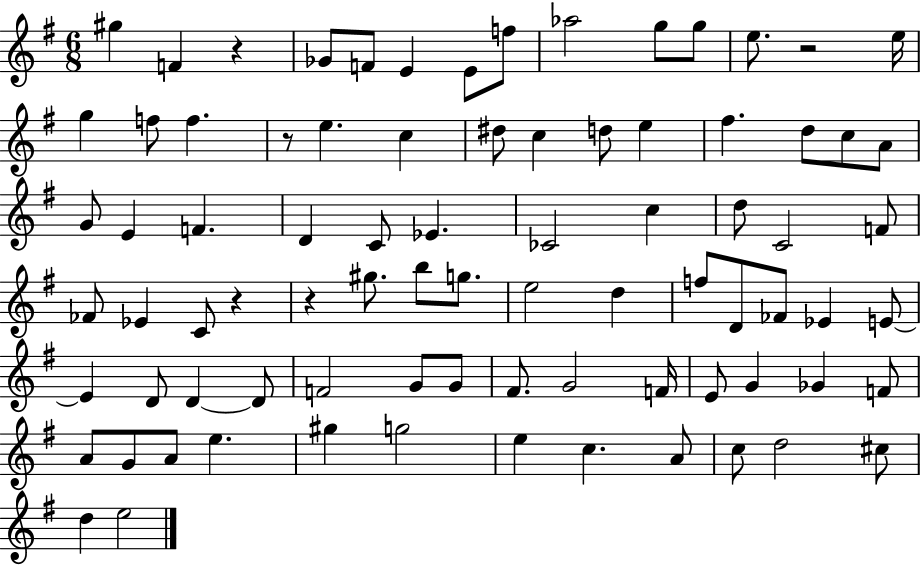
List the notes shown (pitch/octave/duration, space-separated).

G#5/q F4/q R/q Gb4/e F4/e E4/q E4/e F5/e Ab5/h G5/e G5/e E5/e. R/h E5/s G5/q F5/e F5/q. R/e E5/q. C5/q D#5/e C5/q D5/e E5/q F#5/q. D5/e C5/e A4/e G4/e E4/q F4/q. D4/q C4/e Eb4/q. Cb4/h C5/q D5/e C4/h F4/e Fb4/e Eb4/q C4/e R/q R/q G#5/e. B5/e G5/e. E5/h D5/q F5/e D4/e Fb4/e Eb4/q E4/e E4/q D4/e D4/q D4/e F4/h G4/e G4/e F#4/e. G4/h F4/s E4/e G4/q Gb4/q F4/e A4/e G4/e A4/e E5/q. G#5/q G5/h E5/q C5/q. A4/e C5/e D5/h C#5/e D5/q E5/h